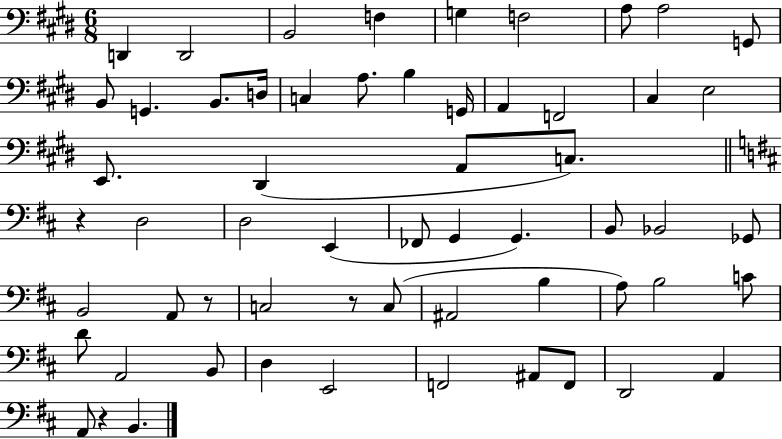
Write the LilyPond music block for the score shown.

{
  \clef bass
  \numericTimeSignature
  \time 6/8
  \key e \major
  d,4 d,2 | b,2 f4 | g4 f2 | a8 a2 g,8 | \break b,8 g,4. b,8. d16 | c4 a8. b4 g,16 | a,4 f,2 | cis4 e2 | \break e,8. dis,4( a,8 c8.) | \bar "||" \break \key d \major r4 d2 | d2 e,4( | fes,8 g,4 g,4.) | b,8 bes,2 ges,8 | \break b,2 a,8 r8 | c2 r8 c8( | ais,2 b4 | a8) b2 c'8 | \break d'8 a,2 b,8 | d4 e,2 | f,2 ais,8 f,8 | d,2 a,4 | \break a,8 r4 b,4. | \bar "|."
}